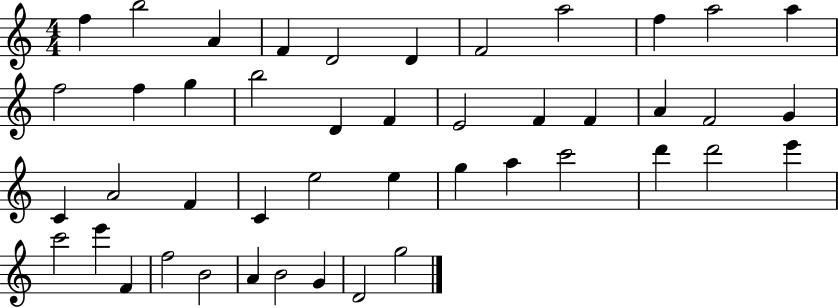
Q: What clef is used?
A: treble